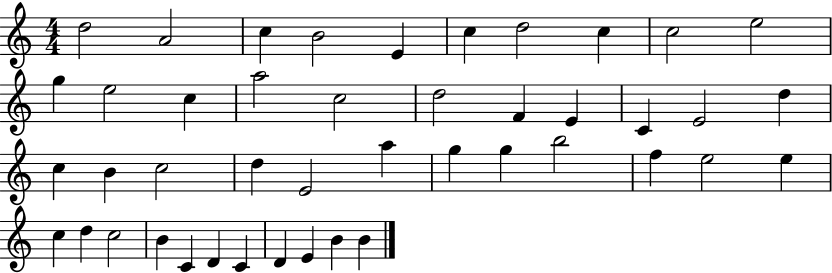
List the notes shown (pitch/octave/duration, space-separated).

D5/h A4/h C5/q B4/h E4/q C5/q D5/h C5/q C5/h E5/h G5/q E5/h C5/q A5/h C5/h D5/h F4/q E4/q C4/q E4/h D5/q C5/q B4/q C5/h D5/q E4/h A5/q G5/q G5/q B5/h F5/q E5/h E5/q C5/q D5/q C5/h B4/q C4/q D4/q C4/q D4/q E4/q B4/q B4/q